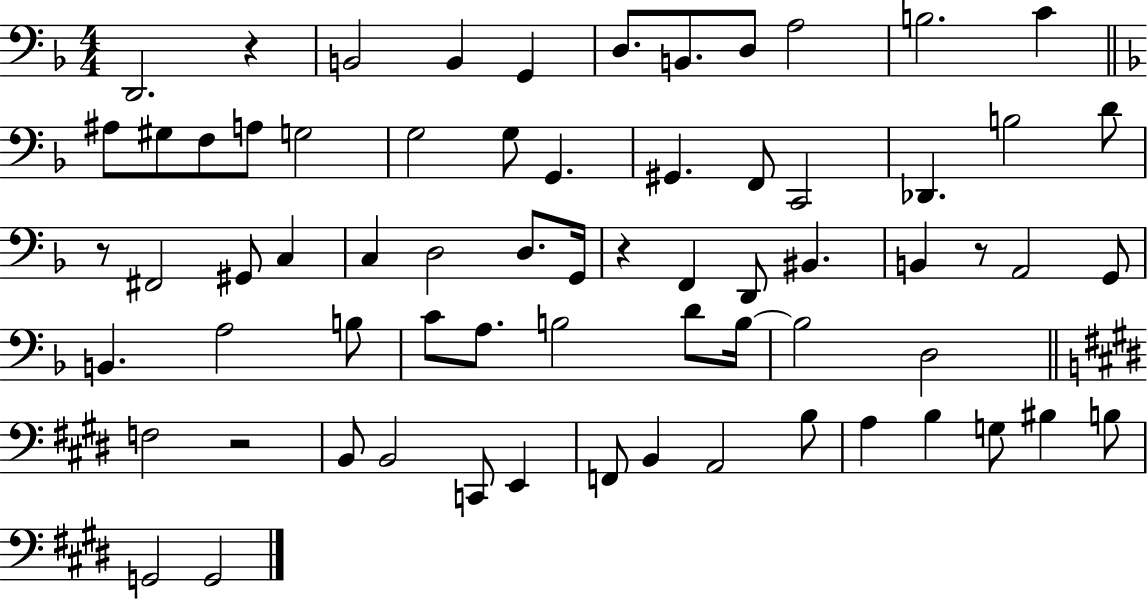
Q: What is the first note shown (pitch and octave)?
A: D2